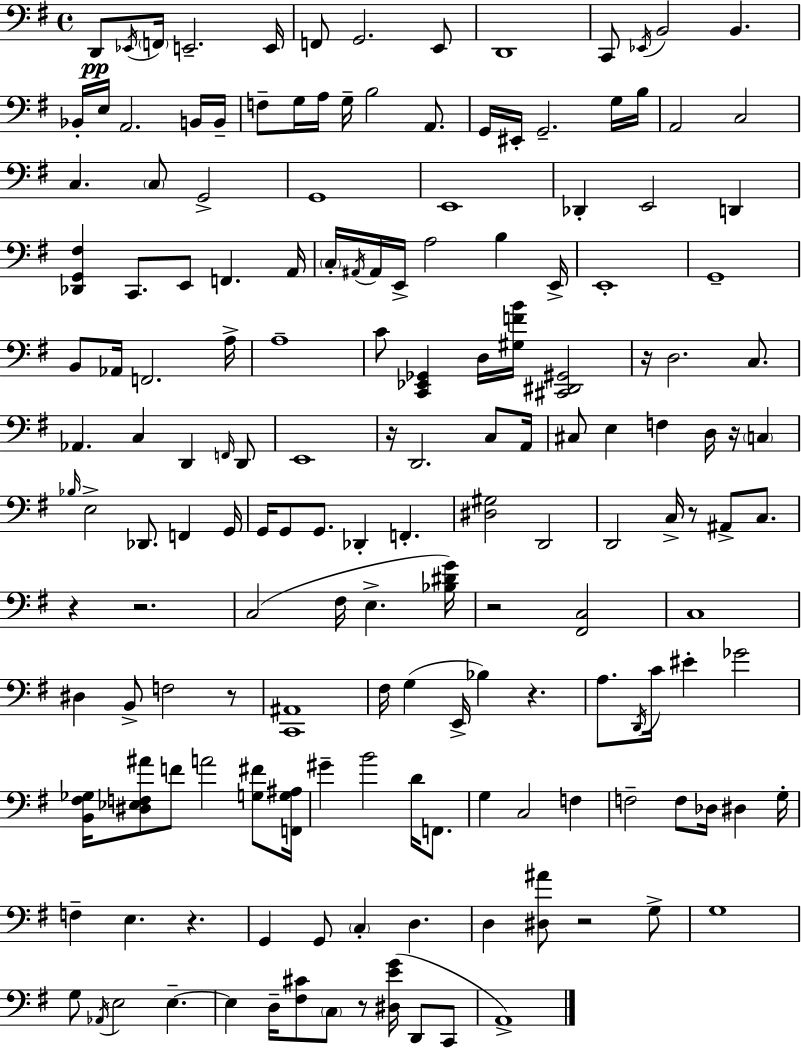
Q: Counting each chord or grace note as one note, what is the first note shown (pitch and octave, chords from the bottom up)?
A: D2